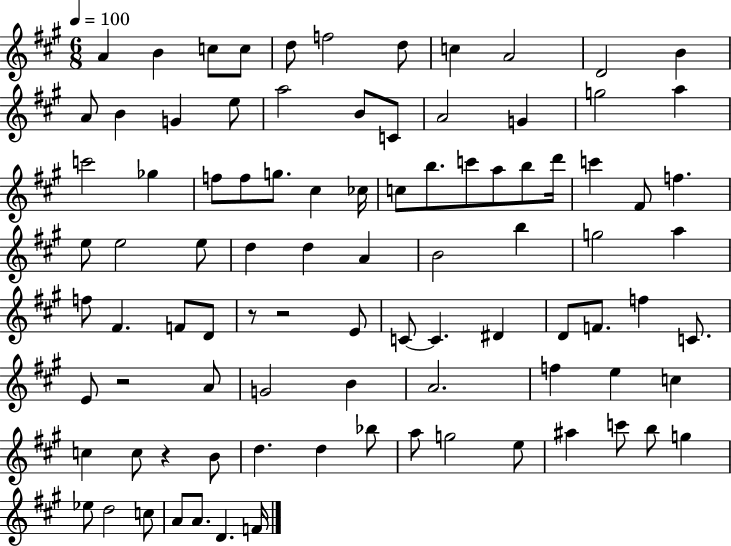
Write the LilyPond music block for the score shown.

{
  \clef treble
  \numericTimeSignature
  \time 6/8
  \key a \major
  \tempo 4 = 100
  a'4 b'4 c''8 c''8 | d''8 f''2 d''8 | c''4 a'2 | d'2 b'4 | \break a'8 b'4 g'4 e''8 | a''2 b'8 c'8 | a'2 g'4 | g''2 a''4 | \break c'''2 ges''4 | f''8 f''8 g''8. cis''4 ces''16 | c''8 b''8. c'''8 a''8 b''8 d'''16 | c'''4 fis'8 f''4. | \break e''8 e''2 e''8 | d''4 d''4 a'4 | b'2 b''4 | g''2 a''4 | \break f''8 fis'4. f'8 d'8 | r8 r2 e'8 | c'8~ c'4. dis'4 | d'8 f'8. f''4 c'8. | \break e'8 r2 a'8 | g'2 b'4 | a'2. | f''4 e''4 c''4 | \break c''4 c''8 r4 b'8 | d''4. d''4 bes''8 | a''8 g''2 e''8 | ais''4 c'''8 b''8 g''4 | \break ees''8 d''2 c''8 | a'8 a'8. d'4. f'16 | \bar "|."
}